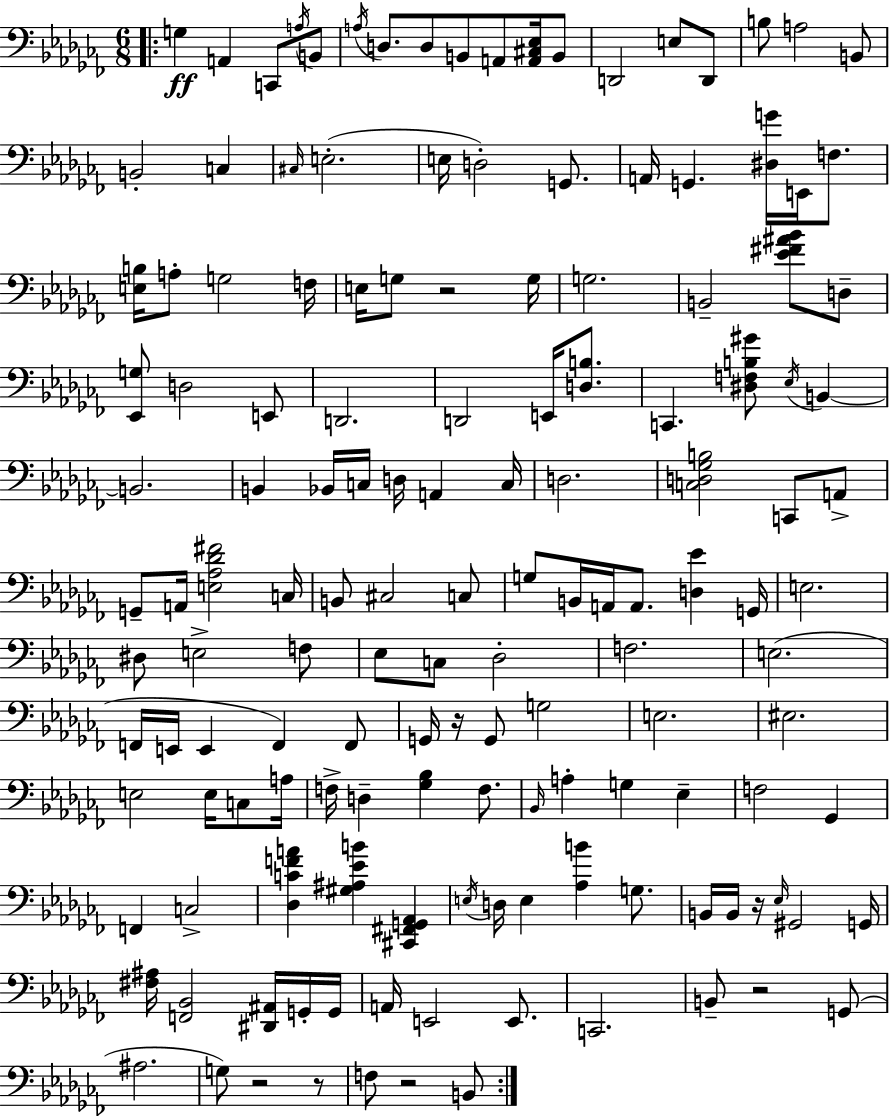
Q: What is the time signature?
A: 6/8